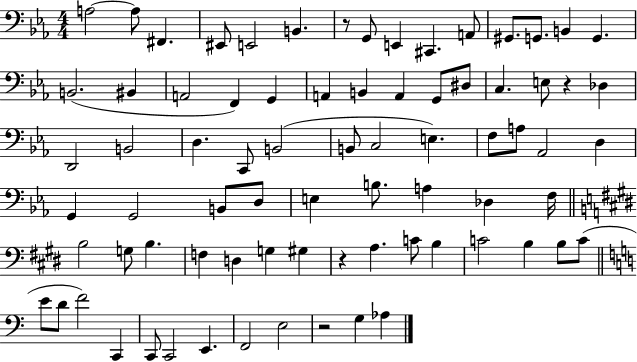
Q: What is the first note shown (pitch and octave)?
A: A3